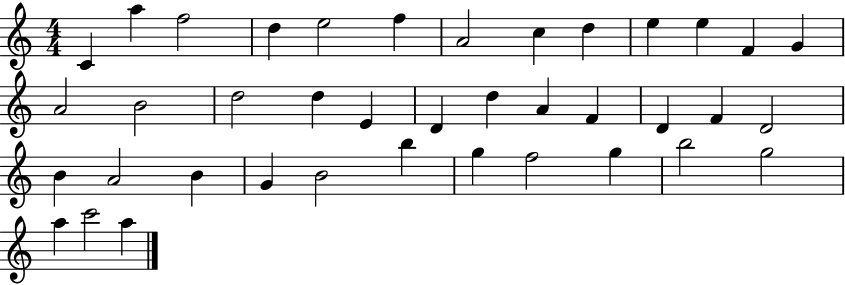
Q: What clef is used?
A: treble